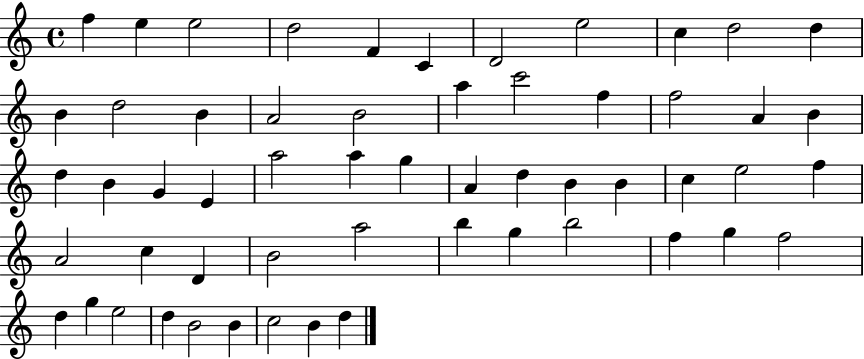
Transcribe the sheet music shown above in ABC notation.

X:1
T:
M:C
L:1/8
K:C
f2 e2 e4 | d4 F2 C2 | D4 e4 | c2 d4 d2 |
B2 d4 B2 | A4 B4 | a2 c'4 f2 | f4 A2 B2 |
d2 B2 G2 E2 | a4 a2 g2 | A2 d2 B2 B2 | c2 e4 f2 |
A4 c2 D2 | B4 a4 | b2 g2 b4 | f2 g2 f4 |
d2 g2 e4 | d2 B4 B2 | c4 B2 d2 |]